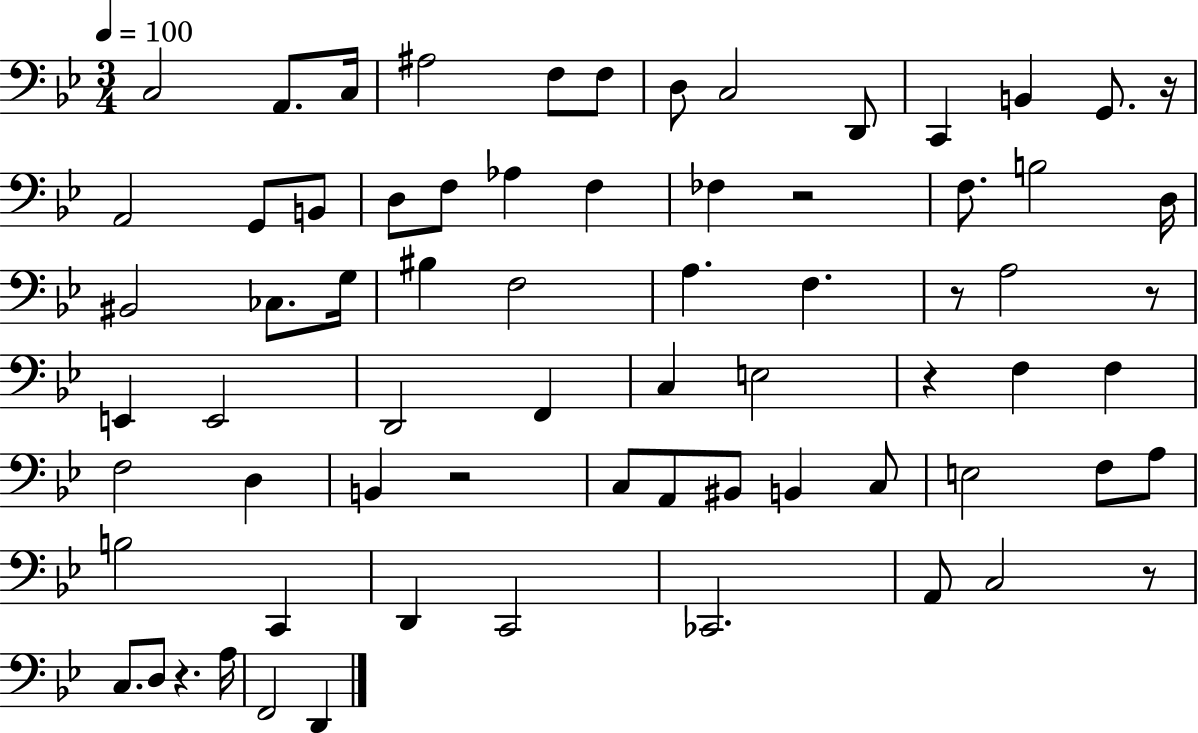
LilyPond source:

{
  \clef bass
  \numericTimeSignature
  \time 3/4
  \key bes \major
  \tempo 4 = 100
  c2 a,8. c16 | ais2 f8 f8 | d8 c2 d,8 | c,4 b,4 g,8. r16 | \break a,2 g,8 b,8 | d8 f8 aes4 f4 | fes4 r2 | f8. b2 d16 | \break bis,2 ces8. g16 | bis4 f2 | a4. f4. | r8 a2 r8 | \break e,4 e,2 | d,2 f,4 | c4 e2 | r4 f4 f4 | \break f2 d4 | b,4 r2 | c8 a,8 bis,8 b,4 c8 | e2 f8 a8 | \break b2 c,4 | d,4 c,2 | ces,2. | a,8 c2 r8 | \break c8. d8 r4. a16 | f,2 d,4 | \bar "|."
}